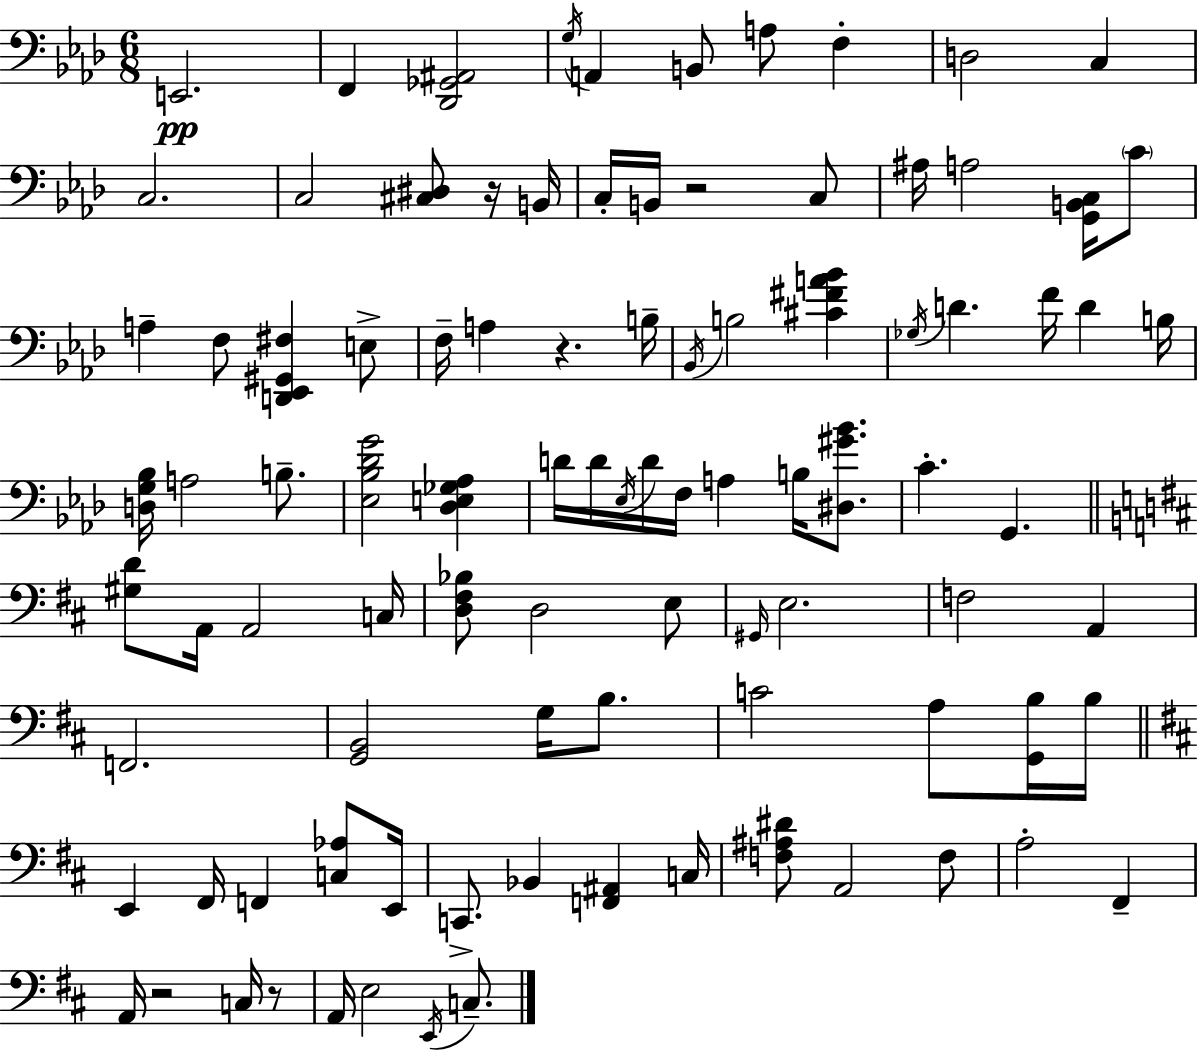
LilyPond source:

{
  \clef bass
  \numericTimeSignature
  \time 6/8
  \key f \minor
  e,2.\pp | f,4 <des, ges, ais,>2 | \acciaccatura { g16 } a,4 b,8 a8 f4-. | d2 c4 | \break c2. | c2 <cis dis>8 r16 b,16 | c16-. b,16 r2 c8 | ais16 a2 <g, b, c>16 \parenthesize c'8 | \break a4-- f8 <d, ees, gis, fis>4 e8-> | f16-- a4 r4. b16-- | \acciaccatura { bes,16 } b2 <cis' fis' a' bes'>4 | \acciaccatura { ges16 } d'4. f'16 d'4 b16 | \break <d g bes>16 a2 b8.-- | <ees bes des' g'>2 <des e ges aes>4 | d'16 d'16 \acciaccatura { ees16 } d'16 f16 a4 b16 <dis gis' bes'>8. | c'4.-. g,4. | \break \bar "||" \break \key d \major <gis d'>8 a,16 a,2 c16 | <d fis bes>8 d2 e8 | \grace { gis,16 } e2. | f2 a,4 | \break f,2. | <g, b,>2 g16 b8. | c'2 a8 <g, b>16 b16 | \bar "||" \break \key d \major e,4 fis,16 f,4 <c aes>8 e,16 | c,8.-> bes,4 <f, ais,>4 c16 | <f ais dis'>8 a,2 f8 | a2-. fis,4-- | \break a,16 r2 c16 r8 | a,16 e2 \acciaccatura { e,16 } c8.-- | \bar "|."
}